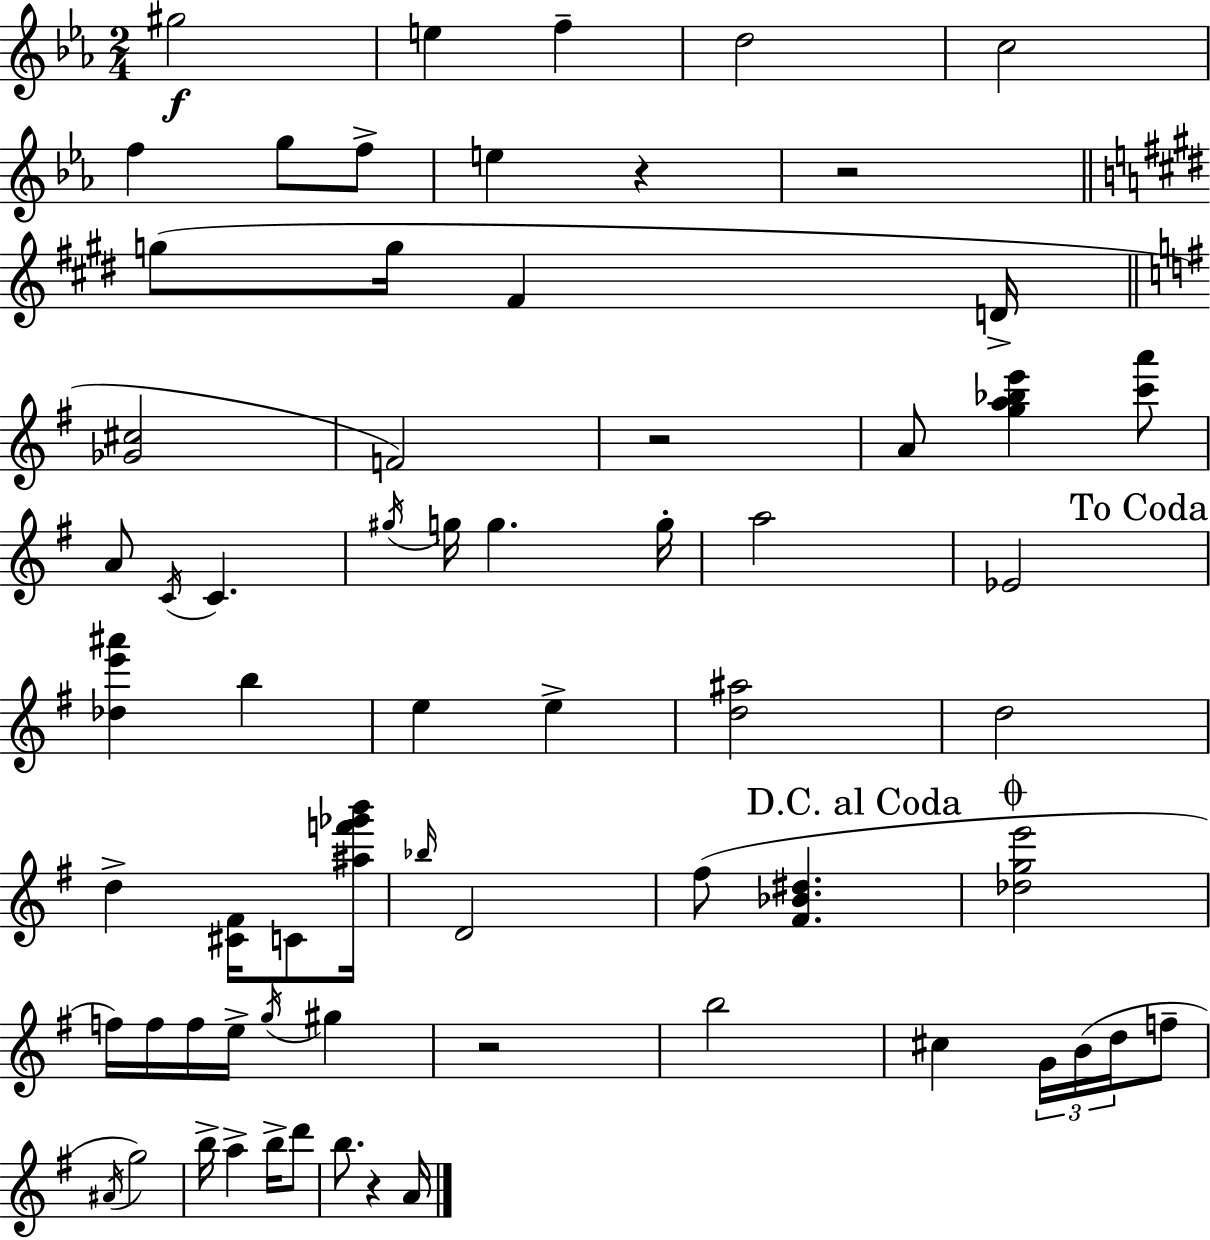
{
  \clef treble
  \numericTimeSignature
  \time 2/4
  \key c \minor
  gis''2\f | e''4 f''4-- | d''2 | c''2 | \break f''4 g''8 f''8-> | e''4 r4 | r2 | \bar "||" \break \key e \major g''8( g''16 fis'4 d'16-> | \bar "||" \break \key g \major <ges' cis''>2 | f'2) | r2 | a'8 <g'' a'' bes'' e'''>4 <c''' a'''>8 | \break a'8 \acciaccatura { c'16 } c'4. | \acciaccatura { gis''16 } g''16 g''4. g''16-. | a''2 | ees'2 | \break \once \override Score.RehearsalMark.break-visibility = #begin-of-line-invisible \once \override Score.RehearsalMark.self-alignment-X = #RIGHT \mark "To Coda" <des'' e''' ais'''>4 b''4 | e''4 e''4-> | <d'' ais''>2 | d''2 | \break d''4-> <cis' fis'>16 c'8 <ais'' f''' ges''' b'''>16 | \grace { bes''16 } d'2 | fis''8( <fis' bes' dis''>4. | \once \override Score.RehearsalMark.break-visibility = #begin-of-line-invisible \once \override Score.RehearsalMark.self-alignment-X = #RIGHT \mark "D.C. al Coda" <>^\markup { \musicglyph "scripts.coda" } <des'' g'' e'''>2 | \break f''16) f''16 f''16 e''16-> \acciaccatura { g''16 } gis''4 | r2 | b''2 | cis''4 \tuplet 3/2 { g'16 b'16( d''16 } f''8-- | \break \acciaccatura { ais'16 }) g''2 | b''16-> a''4-> b''16-> d'''8 | b''8. r4 a'16 | \bar "|."
}